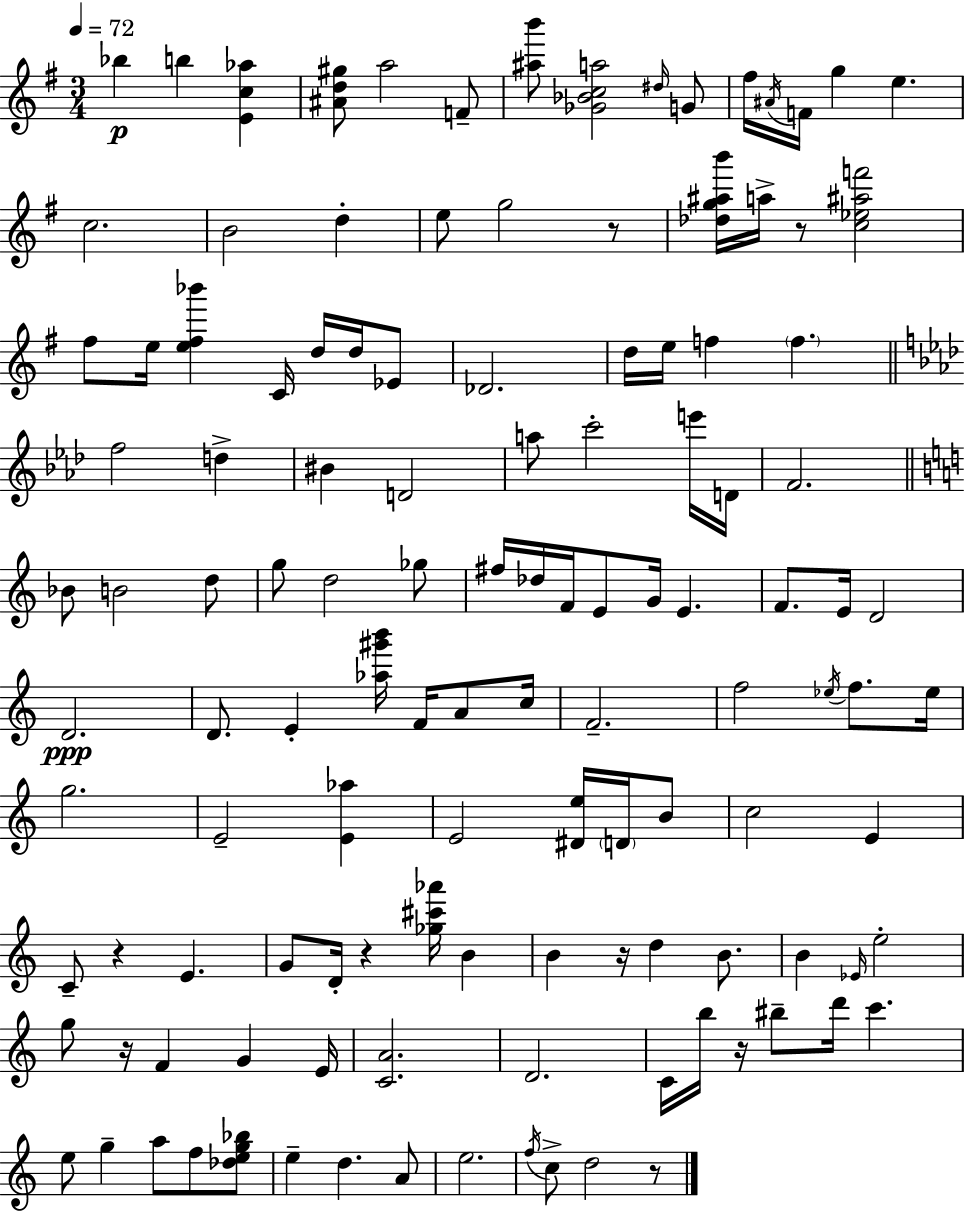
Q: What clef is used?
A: treble